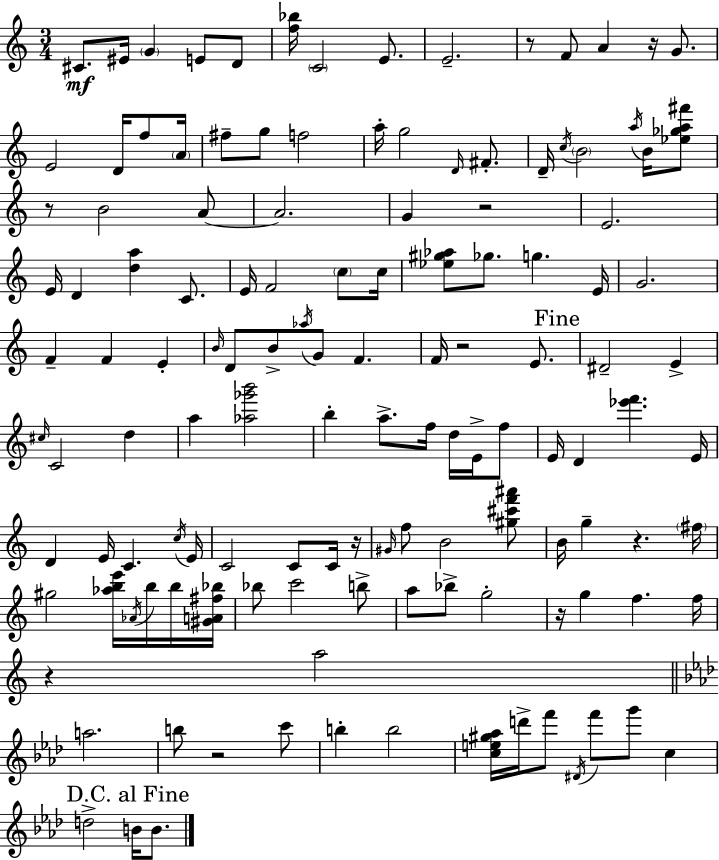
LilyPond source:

{
  \clef treble
  \numericTimeSignature
  \time 3/4
  \key a \minor
  cis'8.\mf eis'16 \parenthesize g'4 e'8 d'8 | <f'' bes''>16 \parenthesize c'2 e'8. | e'2.-- | r8 f'8 a'4 r16 g'8. | \break e'2 d'16 f''8 \parenthesize a'16 | fis''8-- g''8 f''2 | a''16-. g''2 \grace { d'16 } fis'8.-. | d'16-- \acciaccatura { c''16 } \parenthesize b'2 \acciaccatura { a''16 } b'16 <ees'' ges'' a'' fis'''>8 | \break r8 b'2 a'8~ | a'2. | g'4 r2 | e'2. | \break e'16 d'4 <d'' a''>4 c'8. | e'16 f'2 \parenthesize c''8 c''16 | <ees'' gis'' aes''>8 ges''8. g''4. e'16 | g'2. | \break f'4-- f'4 e'4-. | \grace { b'16 } d'8 b'8-> \acciaccatura { aes''16 } g'8 f'4. | f'16 r2 e'8. | \once \override Score.RehearsalMark.break-visibility = #begin-of-line-invisible \once \override Score.RehearsalMark.self-alignment-X = #RIGHT \mark "Fine" dis'2-- e'4-> | \break \grace { cis''16 } c'2 d''4 | a''4 <aes'' ges''' b'''>2 | b''4-. a''8.-> f''16 d''16 e'16-> f''8 | e'16 d'4 <ees''' f'''>4. e'16 | \break d'4 e'16 c'4. \acciaccatura { c''16 } e'16 | c'2 c'8 c'16 r16 | \grace { gis'16 } f''8 b'2 <gis'' cis''' f''' ais'''>8 | b'16 g''4-- r4. \parenthesize fis''16 | \break gis''2 <aes'' b'' e'''>16 \acciaccatura { aes'16 } b''16 b''16 <gis' a' fis'' bes''>16 | bes''8 c'''2 b''8-> | a''8 bes''8-> g''2-. | r16 g''4 f''4. f''16 | \break r4 a''2 | \bar "||" \break \key aes \major a''2. | b''8 r2 c'''8 | b''4-. b''2 | <c'' e'' gis'' aes''>16 d'''16-> f'''8 \acciaccatura { dis'16 } f'''8 g'''8 c''4 | \break d''2-> b'16 b'8. | \once \override Score.RehearsalMark.break-visibility = #begin-of-line-invisible \once \override Score.RehearsalMark.self-alignment-X = #RIGHT \mark "D.C. al Fine" \bar "|."
}